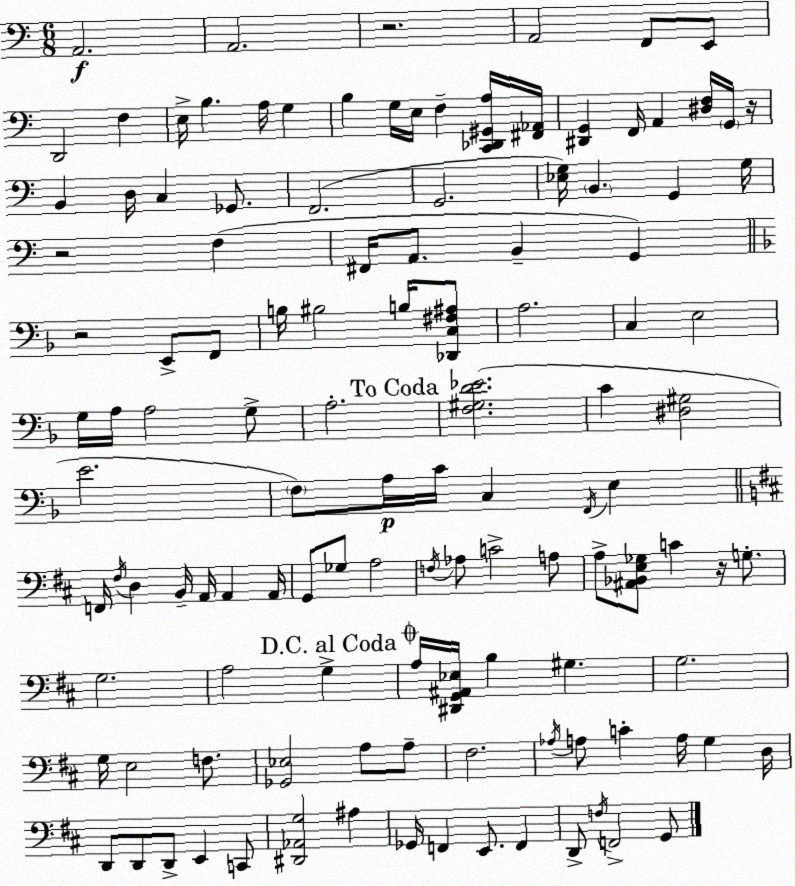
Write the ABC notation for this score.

X:1
T:
M:6/8
L:1/8
K:C clef=bass
!f!A,,6 | A,,6 | z6 | A,,4 F,, E,, |
D,,4 F,2 | !accent!E,/2 B,3 A,/2 G,2 | B,2 G,/2 E,/2 !tenuto!F,2 [C,,_D,,^G,,A,]/2 [^F,,_A,,]/2 | [^D,,G,,]2 F,,/2 A,,2 [^D,F,]/2 G,,/2 z/2 |
B,,2 D,/2 C,2 _G,,3/2 | (F,,6 | G,,6 | [_E,G,]/2) B,,3 G,,2 G,/2 |
z4 (F,2 | ^F,,/2 A,,3/2 !tenuto!B,,2 G,,2) ||
K:F clef=bass
z4 !accent!E,, F,, | =B,/2 ^B,4 =B,/2 [_D,,C,^F,^A,] | A,6 | C,2 E,4 |
G,/2 A,/2 A,4 !accent!G, | .A,6 "^To Coda"| ([F,^G,D_E]6 | C2 [^D,^G,]4 |
E6 | F,) !p!A,/2 C/2 C,2 {/F,,/2} E,2 ||
K:D clef=bass
=F,,/2 {/^F,/2} D,2 !tenuto!B,,/2 A,,/2 A,,2 A,,/2 | G,, _G, A,4 | {/=F,/2} _A, !accent!=C4 =A, | !accent!A, [^A,,_B,,E,_G,] =C2 z/2 .=G,3/2 |
G,6 | A,4 !accent!G,2 "^D.C. al Coda"| !coda!A,/2 [^D,,G,,^A,,_E,]/2 B,2 ^G,3 | G,6 |
G,/2 E,4 =F,3/2 | [_G,,_E,]4 A, !tenuto!A, | F,6 | {/_A,/2} =A, .=C2 =A,/2 G,2 D,/2 |
D,, D,, !accent!D,, E,,2 =C,, | [^D,,_A,,G,]4 ^A,2 | _G,,/2 =F,,2 E,,3/2 =F,,2 | !accent!D,, {/=F,/2} !accent!=F,,4 G,, |]